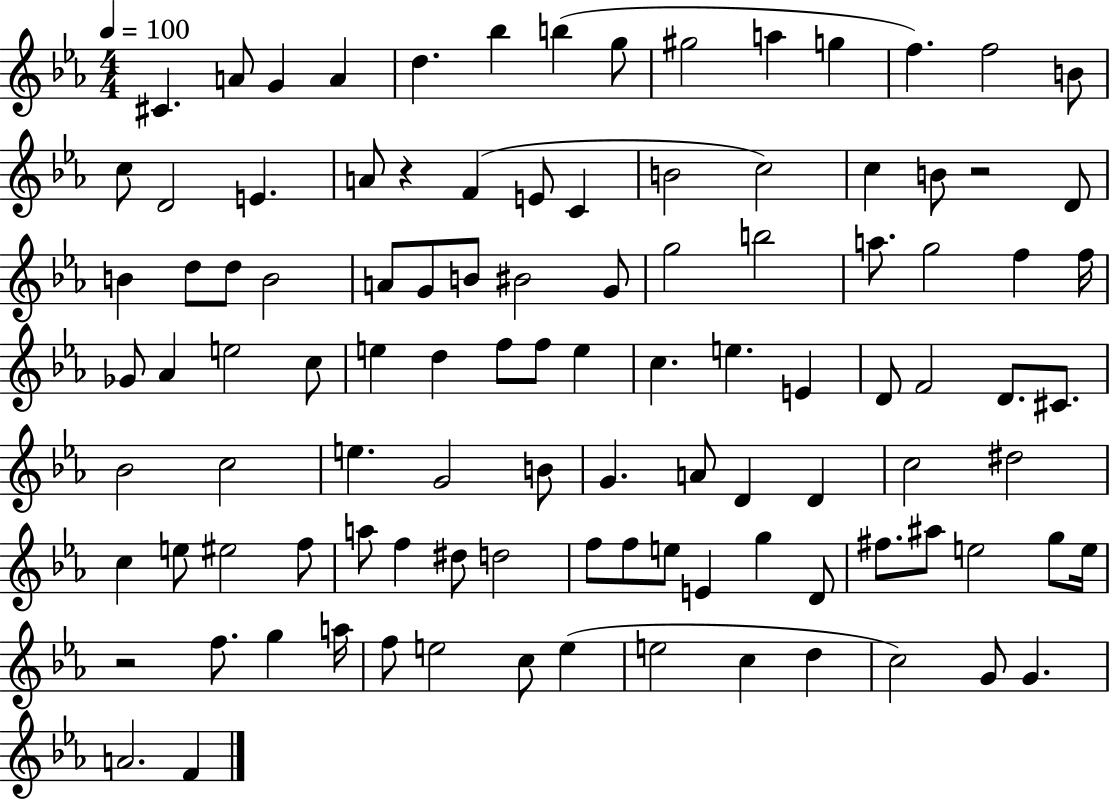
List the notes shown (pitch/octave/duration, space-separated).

C#4/q. A4/e G4/q A4/q D5/q. Bb5/q B5/q G5/e G#5/h A5/q G5/q F5/q. F5/h B4/e C5/e D4/h E4/q. A4/e R/q F4/q E4/e C4/q B4/h C5/h C5/q B4/e R/h D4/e B4/q D5/e D5/e B4/h A4/e G4/e B4/e B#4/h G4/e G5/h B5/h A5/e. G5/h F5/q F5/s Gb4/e Ab4/q E5/h C5/e E5/q D5/q F5/e F5/e E5/q C5/q. E5/q. E4/q D4/e F4/h D4/e. C#4/e. Bb4/h C5/h E5/q. G4/h B4/e G4/q. A4/e D4/q D4/q C5/h D#5/h C5/q E5/e E#5/h F5/e A5/e F5/q D#5/e D5/h F5/e F5/e E5/e E4/q G5/q D4/e F#5/e. A#5/e E5/h G5/e E5/s R/h F5/e. G5/q A5/s F5/e E5/h C5/e E5/q E5/h C5/q D5/q C5/h G4/e G4/q. A4/h. F4/q